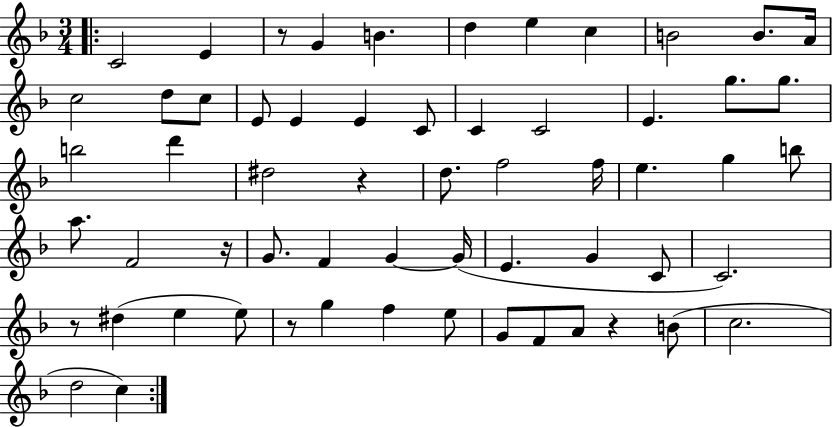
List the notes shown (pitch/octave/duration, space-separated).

C4/h E4/q R/e G4/q B4/q. D5/q E5/q C5/q B4/h B4/e. A4/s C5/h D5/e C5/e E4/e E4/q E4/q C4/e C4/q C4/h E4/q. G5/e. G5/e. B5/h D6/q D#5/h R/q D5/e. F5/h F5/s E5/q. G5/q B5/e A5/e. F4/h R/s G4/e. F4/q G4/q G4/s E4/q. G4/q C4/e C4/h. R/e D#5/q E5/q E5/e R/e G5/q F5/q E5/e G4/e F4/e A4/e R/q B4/e C5/h. D5/h C5/q